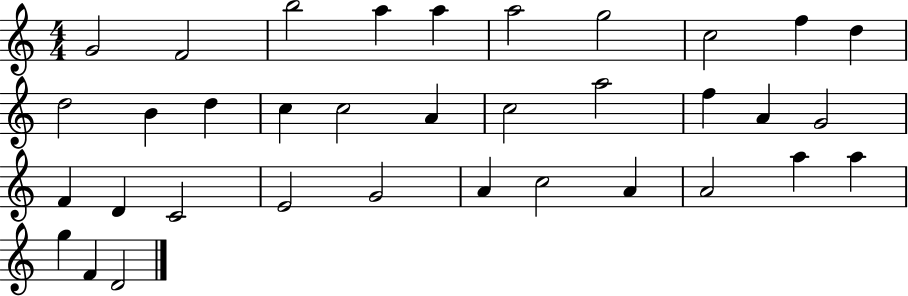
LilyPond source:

{
  \clef treble
  \numericTimeSignature
  \time 4/4
  \key c \major
  g'2 f'2 | b''2 a''4 a''4 | a''2 g''2 | c''2 f''4 d''4 | \break d''2 b'4 d''4 | c''4 c''2 a'4 | c''2 a''2 | f''4 a'4 g'2 | \break f'4 d'4 c'2 | e'2 g'2 | a'4 c''2 a'4 | a'2 a''4 a''4 | \break g''4 f'4 d'2 | \bar "|."
}